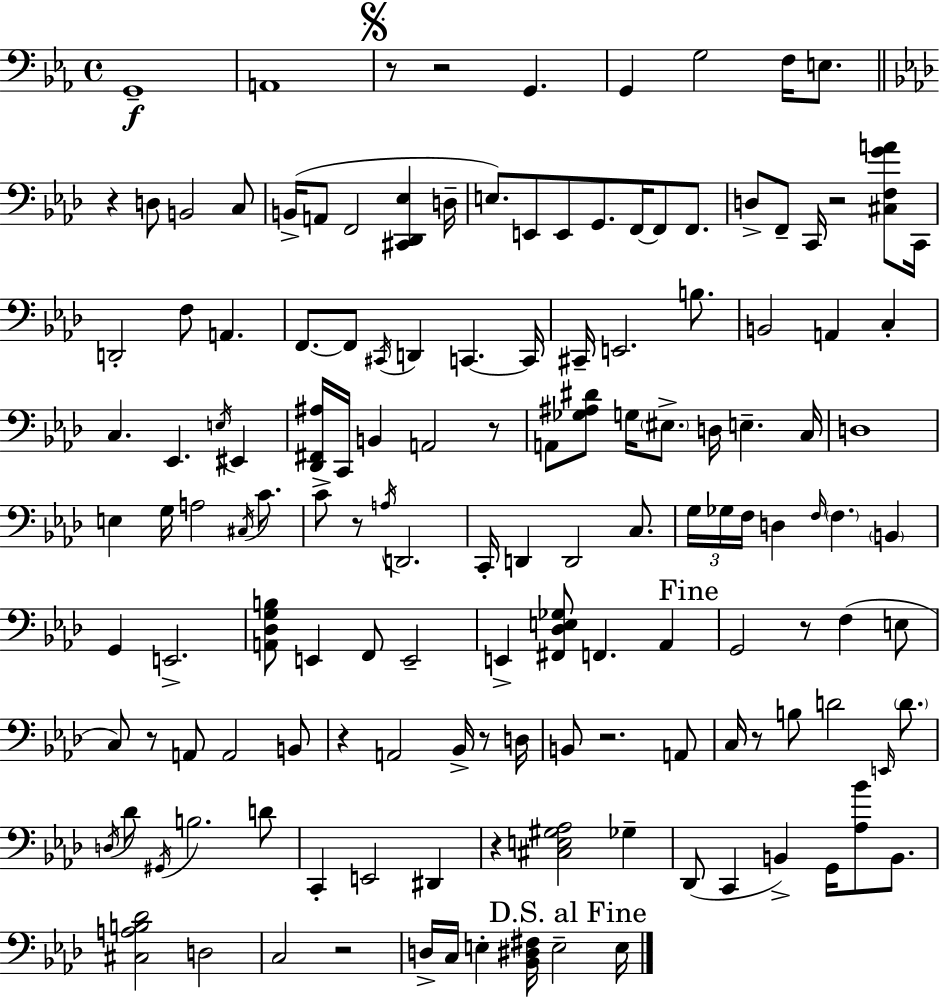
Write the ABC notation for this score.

X:1
T:
M:C
L:1/8
K:Eb clef=bass
!f!!tenuto!G,,8 | =A,,8 !segno!| z z4 G,,3 | G,,2 G,4 F,/2 =E,3/2 ||
K:Ab clef=bass
z2 =D, =B,,4 C, | (!accent!=B,,/2 =A,, F,,4 [^C,,D,,E,]2 !tenuto!=D,/2 | =E,3/2) =E,, =E,, G,,3/2 F,,/2- F,, F,,3/2 | !accent!=D, !tenuto!F,, C,,/2 z4 [^C,F,G=A] =C,,/2 |
.=D,,4 F, =A,,3 | F,,3/2- F,, {/^C,,/2} =D,,2 =C,,3- =C,,/2 | !tenuto!^C,,/2 =E,,6 =B,3/2 | =B,,4 =A,,2 .C,2 |
C,3 E,,3 {/=E,/2} ^E,,2 | [D,,^F,,^A,]/2 C,,/2 =B,,2 =A,,4 z | =A,, [_G,^A,^D] =G,/2 !accent!^E,3/2 =D,/2 !tenuto!=E,3 C,/2 | =D,8 |
=E,2 G,/2 =A,4 {/^C,/2} =C3/2 | !accent!C z {/=A,/2} =D,,6 | .C,,/2 =D,,2 =D,,4 C,3/2 | (3G,/2 _G,/2 F,/2 =D,2 {F,/2} F,3 =B,,2 |
G,,2 !accent!=E,,6 | [=A,,D,G,=B,] =E,,2 F,, !tenuto!=E,,4 | !accent!=E,,2 [^F,,D,=E,_G,] =F,,3 A,,2 "^Fine"| G,,4 z (F,2 =E, |
C,) z =A,, =A,,4 =B,, | z2 =A,,4 !accent!B,,/2 z =D,/2 | =B,, z6 =A,, | C,/2 z =B, =D4 {=E,,/2} =D3/2 |
{/=D,/2} _D {/^G,,/2} =B,6 =D | .C,,2 =E,,4 ^D,,2 | z2 [^C,=E,^G,A,]4 !tenuto!_G,2 | (D,, C,,2 !accent!=B,,2) G,,/2 [A,_B] =B,,3/2 |
[^C,=A,=B,D]4 =D,4 | C,4 z4 | !accent!=D,/2 C,/2 .=E,2 [B,,^D,^F,]/2 !tenuto!=E,4 =E,/2 "^D.S. al Fine"|]